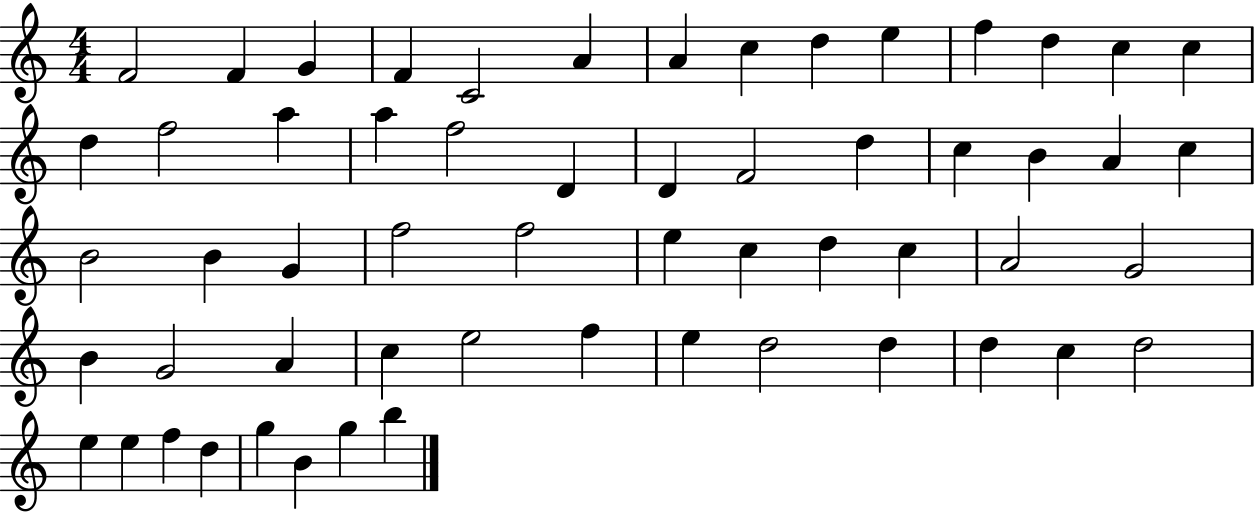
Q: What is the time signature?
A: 4/4